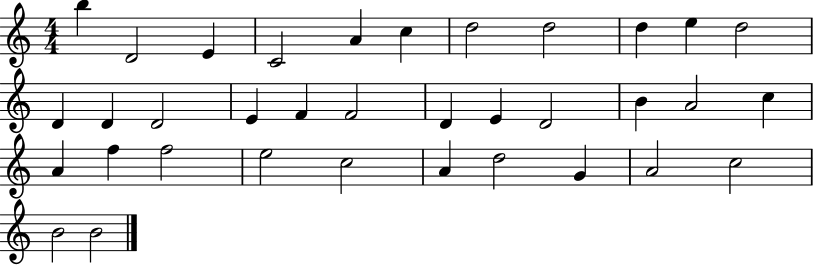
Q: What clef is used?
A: treble